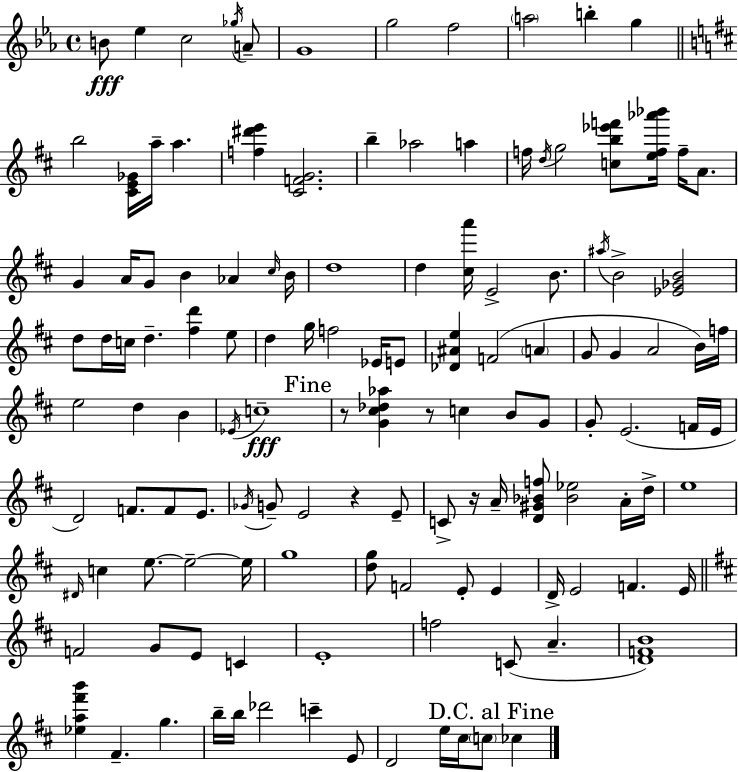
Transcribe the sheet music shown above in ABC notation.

X:1
T:
M:C
L:1/8
K:Eb
!fff!=B e2 c4 {/_g/2} !tenuto!=A | G8 | g4 f4 | =a4 .=b2 g2 ||
K:Bm
b4 [CE_G]/2 !tenuto!a/2 a3 | [=f^d'e']2 [C=FG]6 | !tenuto!b2 _a4 =a2 | =f/2 {/d/2} g4 [=cb_e'=f'] [=e=f_a'_b']/2 !tenuto!=f/2 =A3/2 |
G2 A/2 G B2 _A2 {c/2} B/2 | d8 | d2 [ca']/2 !accent!E4 B3/2 | {/^a/2} !accent!B4 [_E_GB]4 |
d d/2 =c/2 !tenuto!d3 [fd']2 e | d2 g/2 =f4 _E/2 =E | [_D^Ae]2 (=F4 =A2 | G G2 A4 B/2) =f/2 |
e4 d2 B2 | {/_E/2} !fff!!tenuto!=c8 "^Fine"| z [Gc_d_a]2 z =c2 B G | .G (E6 =F/2 E/2 |
D4) =F3/2 =F E3/2 | {/_G/2} !tenuto!=G E4 z2 !tenuto!E | !accent!=C z/2 !tenuto!A/2 [D^G_B=f] [_B_e]4 .A/2 !accent!d/2 | e8 |
{^D/2} =c2 e3/2- !tenuto!e4- e/2 | g8 | [dg] =F4 .E E2 | !accent!D/2 E4 =F3 E/2 ||
K:D
=F4 G E =C2 | .E8 | =f4 (=C !tenuto!A3 | [D=FB]8) |
[_eaf'b']2 !tenuto!F3 g3 | !tenuto!b/2 b/2 _d'4 !tenuto!=c'2 E | D4 e/2 c/2 =c _c2 "^D.C. al Fine"|]